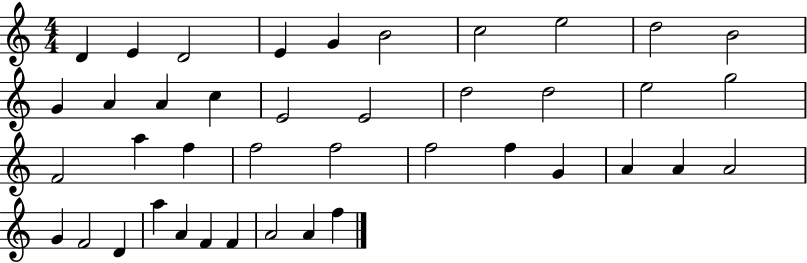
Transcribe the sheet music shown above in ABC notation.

X:1
T:
M:4/4
L:1/8
K:C
D2 E2 D4 | E2 G2 B4 | c4 e4 | d4 B4 |
G2 A2 A2 c2 | E4 E4 | d4 d4 | e4 g4 |
F4 a2 f2 | f4 f4 | f4 f2 G2 | A2 A2 A4 |
G2 F4 D2 | a2 A2 F2 F2 | A4 A2 f2 |]